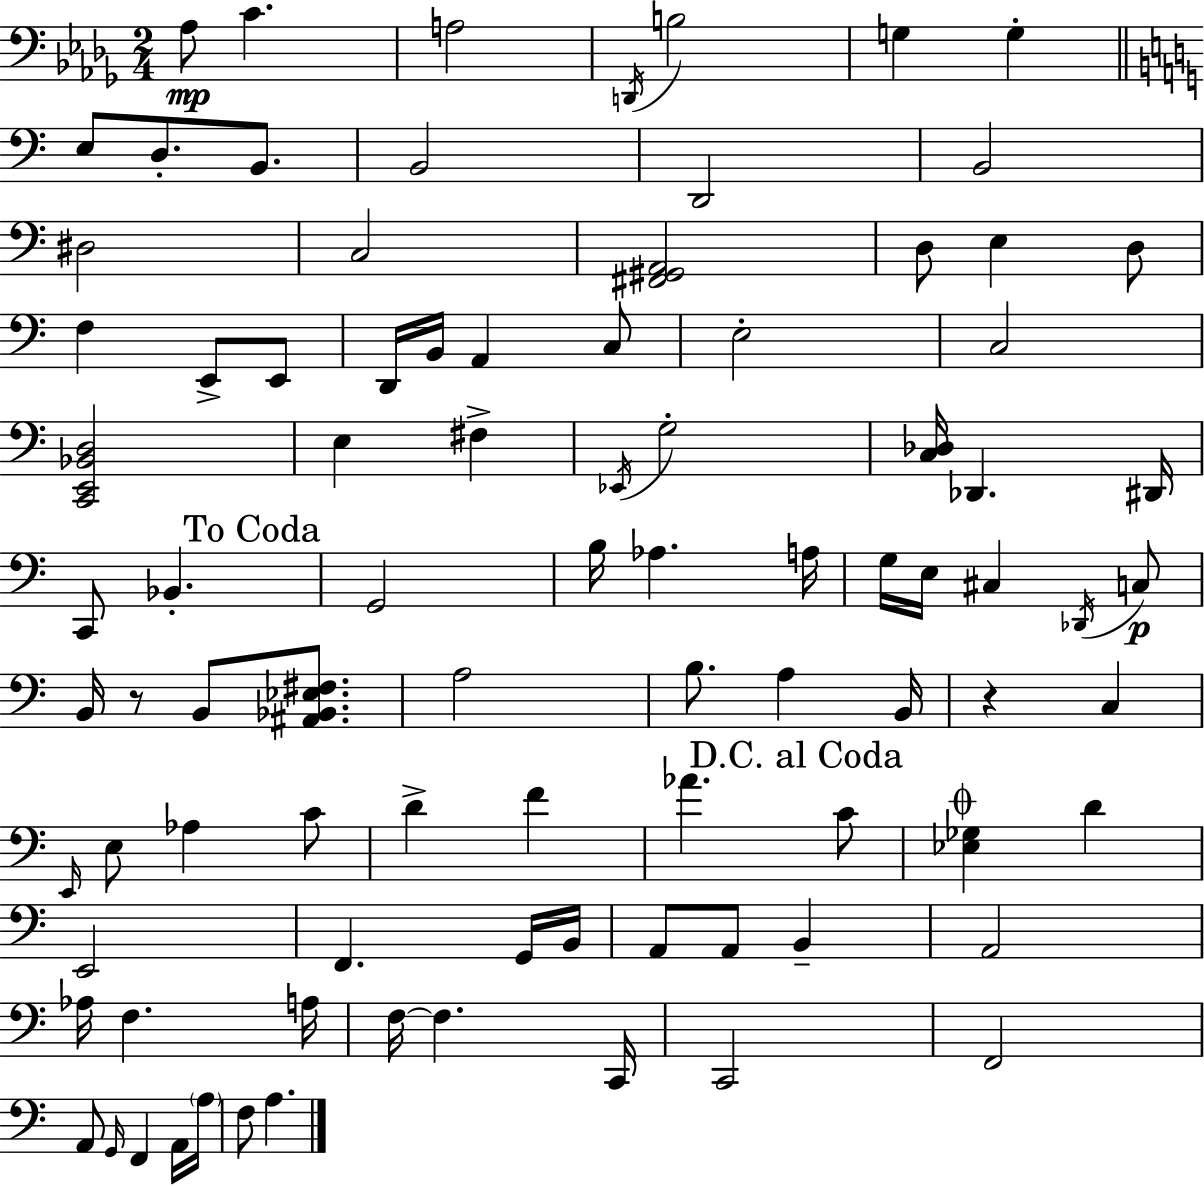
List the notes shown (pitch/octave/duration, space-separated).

Ab3/e C4/q. A3/h {D2/s} B3/h G3/q G3/q E3/e D3/e. B2/e. B2/h D2/h B2/h D#3/h C3/h [F#2,G#2,A2]/h D3/e E3/q D3/e F3/q E2/e E2/e D2/s B2/s A2/q C3/e E3/h C3/h [C2,E2,Bb2,D3]/h E3/q F#3/q {Eb2/s} G3/h [C3,Db3]/s Db2/q. D#2/s C2/e Bb2/q. G2/h B3/s Ab3/q. A3/s G3/s E3/s C#3/q {Db2/s} C3/e B2/s R/e B2/e [A#2,Bb2,Eb3,F#3]/e. A3/h B3/e. A3/q B2/s R/q C3/q {E2/s} E3/e Ab3/q C4/e D4/q F4/q Ab4/q. C4/e [Eb3,Gb3]/q D4/q E2/h F2/q. G2/s B2/s A2/e A2/e B2/q A2/h Ab3/s F3/q. A3/s F3/s F3/q. C2/s C2/h F2/h A2/e {G2/s} F2/q A2/s A3/s F3/e A3/q.